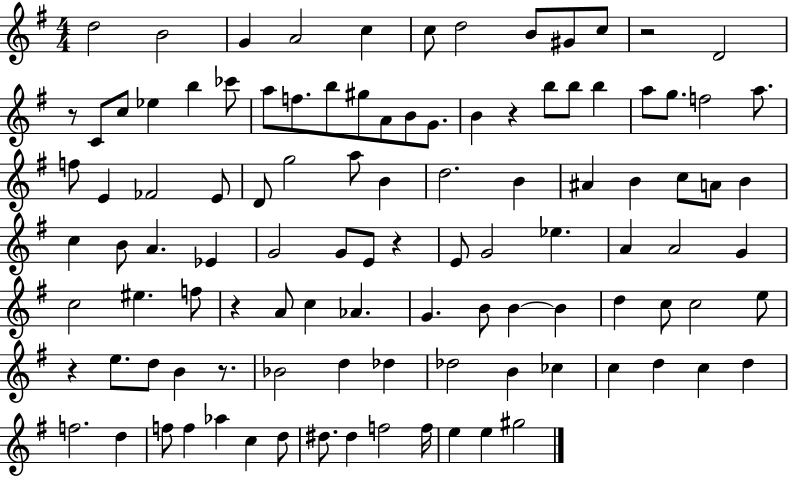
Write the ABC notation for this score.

X:1
T:
M:4/4
L:1/8
K:G
d4 B4 | G2 A4 c2 | c d4 B ^G c | z4 D4 |
z C c _e2 b2 _c' | a =f3/2 b ^g A B =G3/2 | B2 z2 b b b2 | a g3/2 =f4 a3/2 |
=f E2 _F4 E | D g4 a B2 | d6 B2 | ^A2 B2 c =A B2 |
c2 B A3 _E2 | G4 G E z2 | E G4 _e3 | A2 A4 G2 |
c4 ^e3 =f | z2 A c2 _A3 | G3 B B2- B2 | d2 c c4 e |
z2 e3/2 d B2 z3/2 | _B4 d2 _d2 | _d4 B2 _c2 | c2 d2 c2 d2 |
=f6 d2 | =f =f2 _a2 c2 d | ^d3/2 ^d2 =f4 =f/2 | e2 e2 ^g4 |]